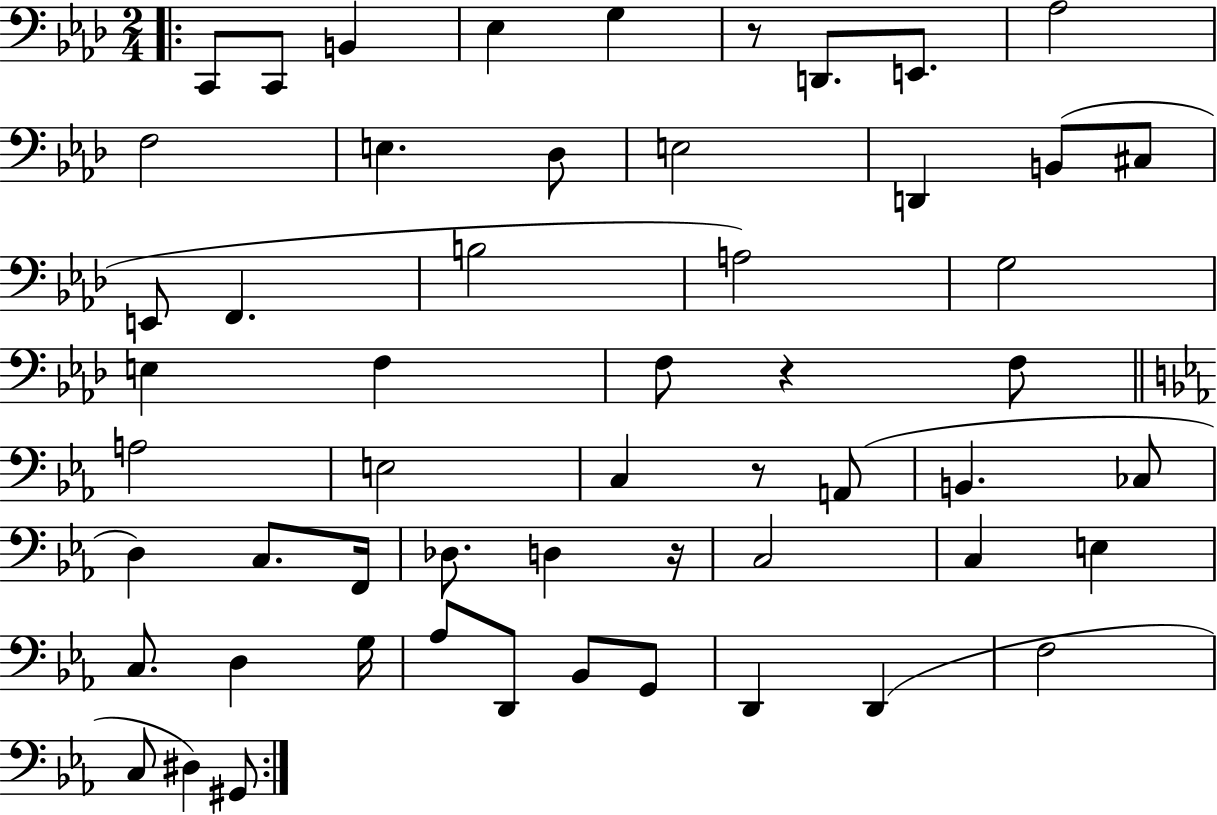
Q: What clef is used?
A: bass